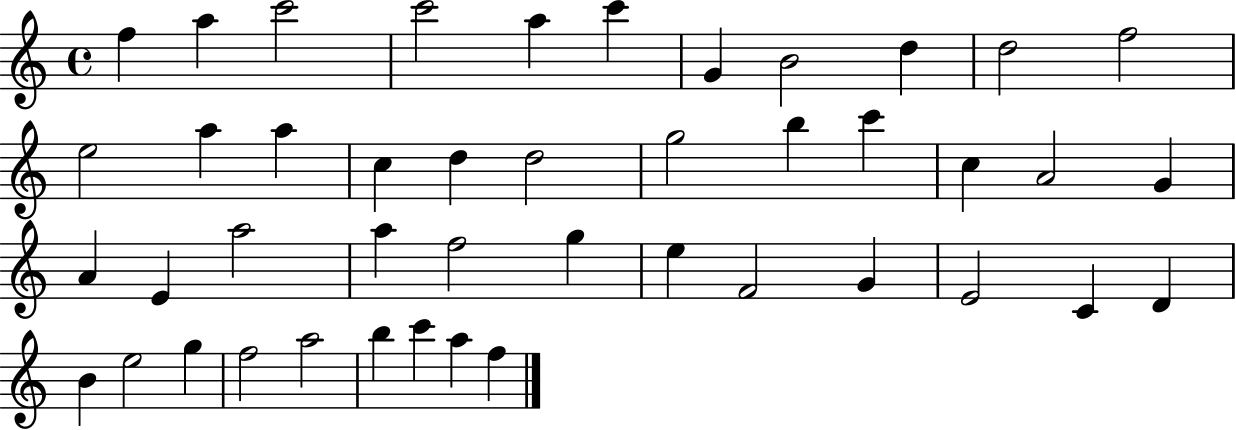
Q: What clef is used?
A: treble